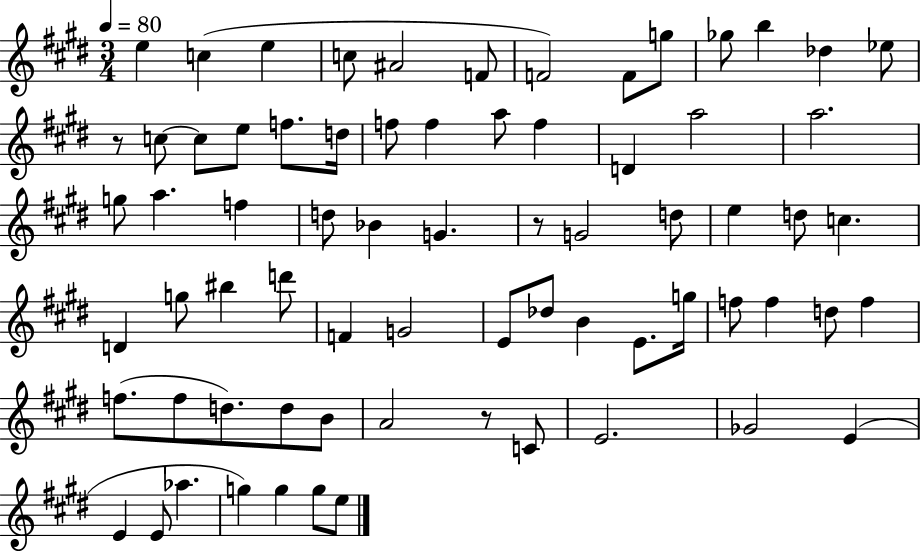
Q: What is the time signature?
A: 3/4